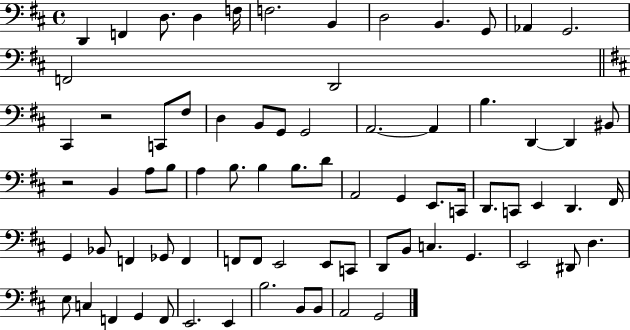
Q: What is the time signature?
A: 4/4